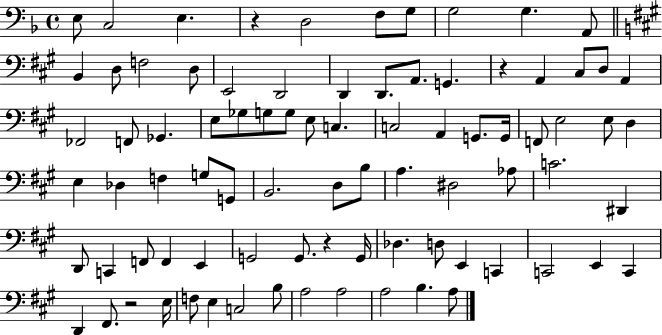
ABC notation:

X:1
T:
M:C
L:1/8
K:F clef=bass
E, C,4 E,3 | z2 D,4 F, G, | G,4 G,3 A,, ||
K:A clef=bass
B,,2 D, =F,4 D, | E,,4 D,,4 | D,,2 D,,3/2 A,,3/2 =G,,3 | z2 A,,2 C, D, A,,2 |
_F,,4 =F,, _G,,3 | E, _G, =G, =G, E, =C,3 | =C,4 A,,2 =G,,3/2 =G,,/2 | =F,, E,4 E, D,2 |
E,2 _D,2 =F,2 =G, =G,, | B,,6 D, B, | A,3 ^D,4 _A, | =C6 ^D,,2 |
D,, =C,,2 =F,, =F,,2 E,,2 | =G,,4 =G,,3/2 z2 =G,,/2 | _D,3 =D, E,,2 =C,,2 | =C,,4 E,,2 =C,,2 |
D,,2 F,,3/2 z4 E,/2 | =F, E,2 =C,4 B, | A,4 A,4 | A,4 B,3 A, |]